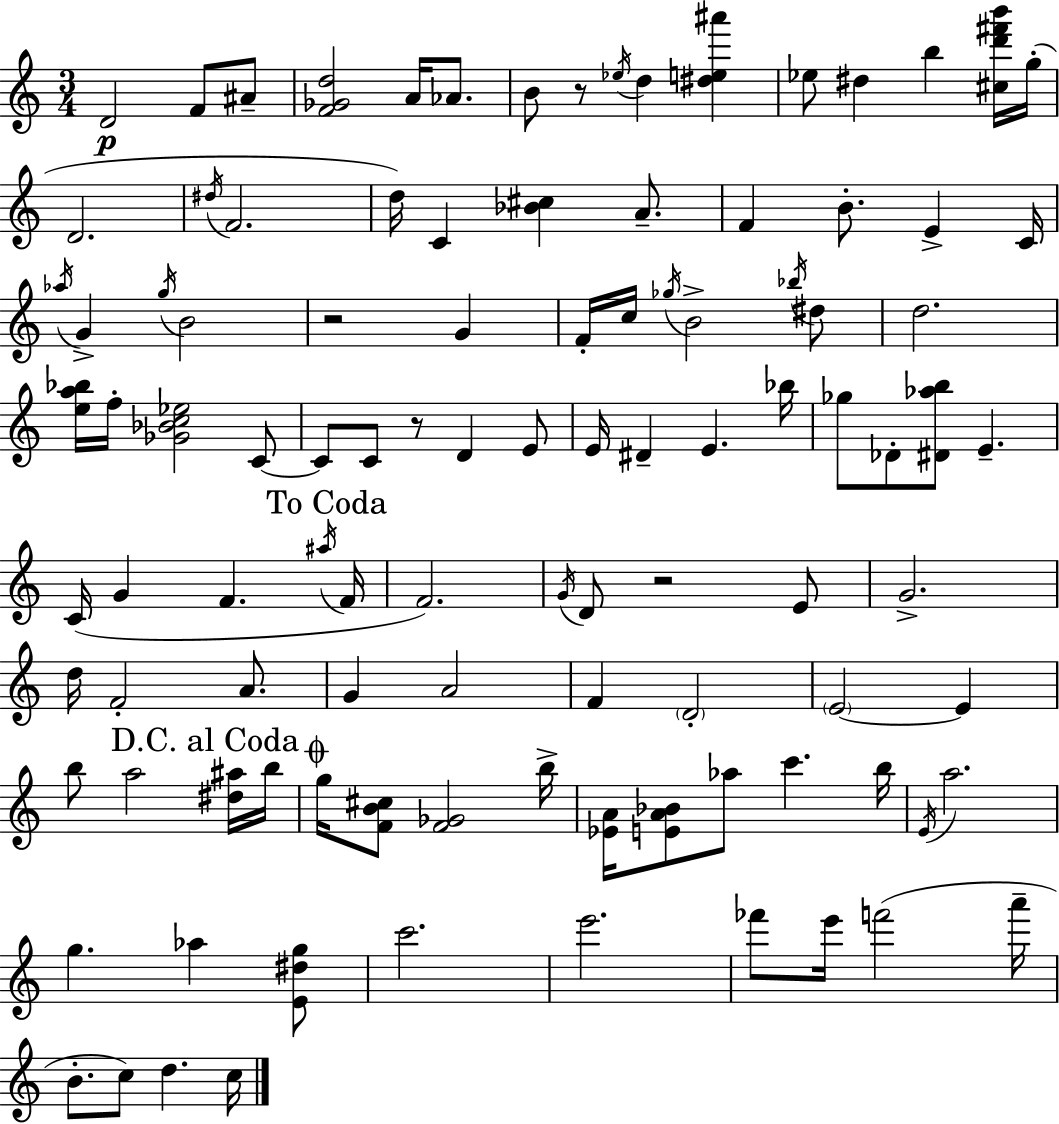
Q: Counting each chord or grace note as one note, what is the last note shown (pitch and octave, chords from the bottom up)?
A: C5